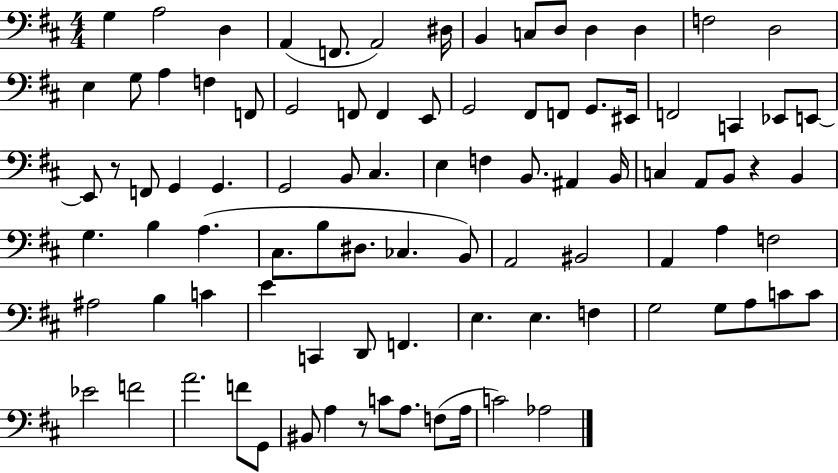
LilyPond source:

{
  \clef bass
  \numericTimeSignature
  \time 4/4
  \key d \major
  g4 a2 d4 | a,4( f,8. a,2) dis16 | b,4 c8 d8 d4 d4 | f2 d2 | \break e4 g8 a4 f4 f,8 | g,2 f,8 f,4 e,8 | g,2 fis,8 f,8 g,8. eis,16 | f,2 c,4 ees,8 e,8~ | \break e,8 r8 f,8 g,4 g,4. | g,2 b,8 cis4. | e4 f4 b,8. ais,4 b,16 | c4 a,8 b,8 r4 b,4 | \break g4. b4 a4.( | cis8. b8 dis8. ces4. b,8) | a,2 bis,2 | a,4 a4 f2 | \break ais2 b4 c'4 | e'4 c,4 d,8 f,4. | e4. e4. f4 | g2 g8 a8 c'8 c'8 | \break ees'2 f'2 | a'2. f'8 g,8 | bis,8 a4 r8 c'8 a8. f8( a16 | c'2) aes2 | \break \bar "|."
}